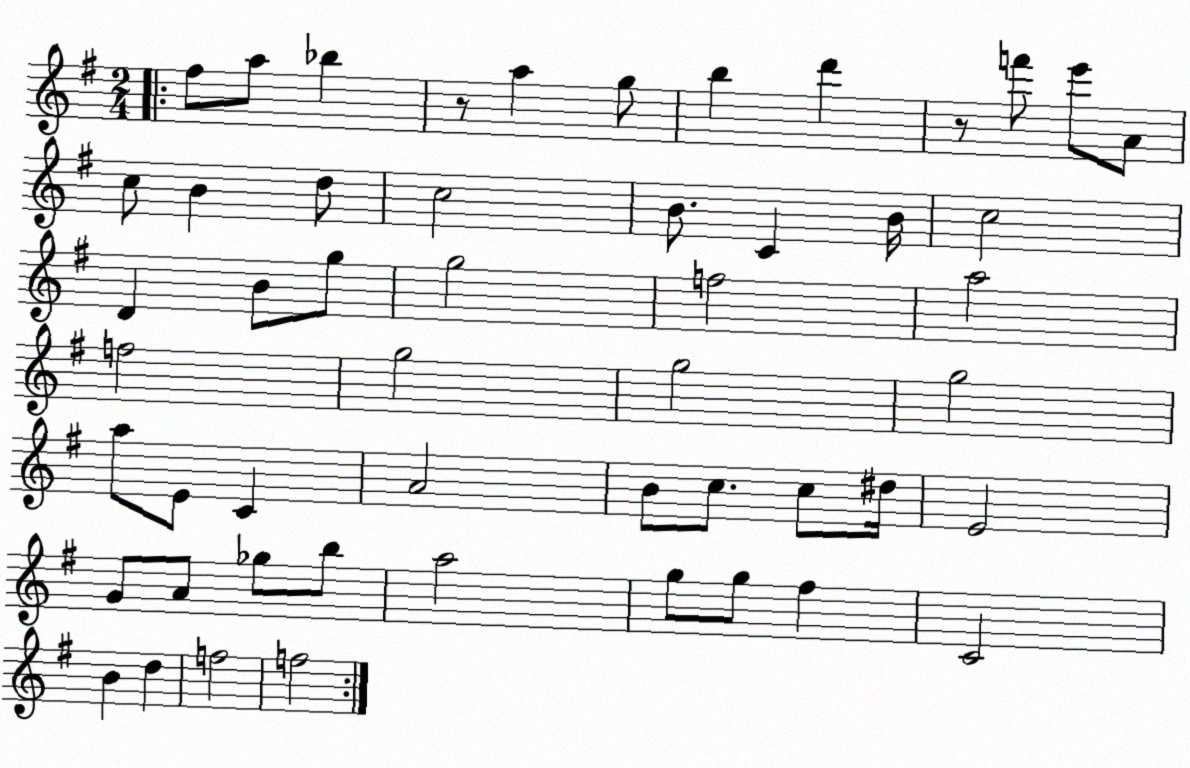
X:1
T:
M:2/4
L:1/8
K:G
|: f a _b2 | z a2 g | b2 d'2 | z =f' e' A |
c B2 d | c4 | B3/2 C2 B/2 | c4 |
D2 B g | g4 | =f4 | a4 |
=f4 | g4 | g4 | g4 |
a E C2 | A4 | B c3/2 c ^d/2 | E4 |
G A _g b | a4 | g g f2 | C4 |
B2 d2 | =f4 | =f4 :|